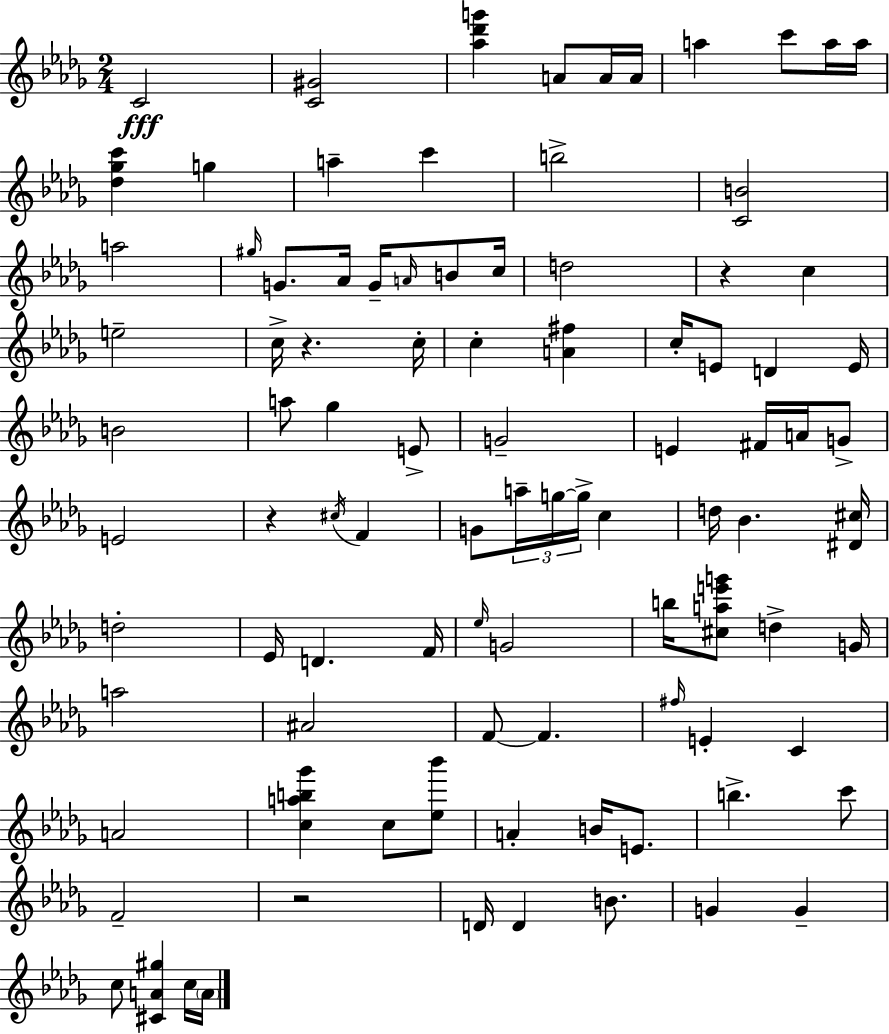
C4/h [C4,G#4]/h [Ab5,Db6,G6]/q A4/e A4/s A4/s A5/q C6/e A5/s A5/s [Db5,Gb5,C6]/q G5/q A5/q C6/q B5/h [C4,B4]/h A5/h {G#5/s} G4/e. Ab4/s G4/s {A4/s} B4/e C5/s D5/h R/q C5/q E5/h C5/s R/q. C5/s C5/q [A4,F#5]/q C5/s E4/e D4/q E4/s B4/h A5/e Gb5/q E4/e G4/h E4/q F#4/s A4/s G4/e E4/h R/q {C#5/s} F4/q G4/e 3(A5/s G5/s G5/s) C5/q D5/s Bb4/q. [D#4,C#5]/s D5/h Eb4/s D4/q. F4/s {Eb5/s} G4/h B5/s [C#5,A5,E6,G6]/e D5/q G4/s A5/h A#4/h F4/e F4/q. {F#5/s} E4/q C4/q A4/h [C5,A5,B5,Gb6]/q C5/e [Eb5,Bb6]/e A4/q B4/s E4/e. B5/q. C6/e F4/h R/h D4/s D4/q B4/e. G4/q G4/q C5/e [C#4,A4,G#5]/q C5/s A4/s